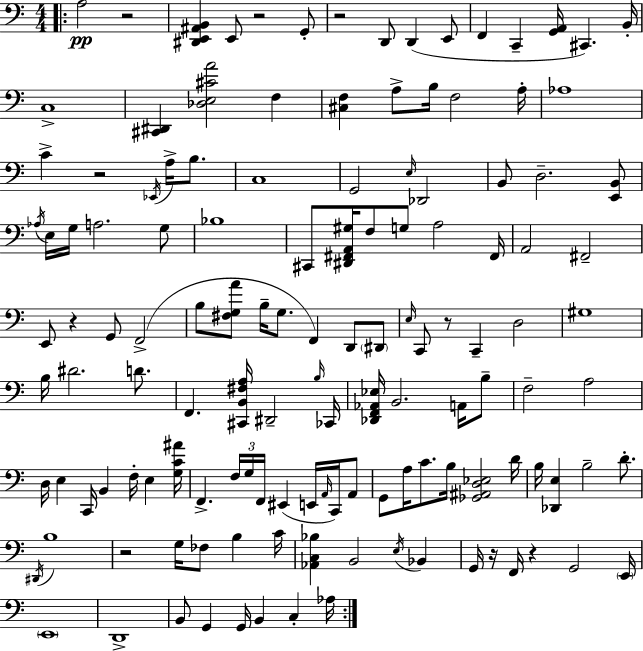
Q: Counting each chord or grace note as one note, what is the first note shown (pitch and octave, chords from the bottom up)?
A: A3